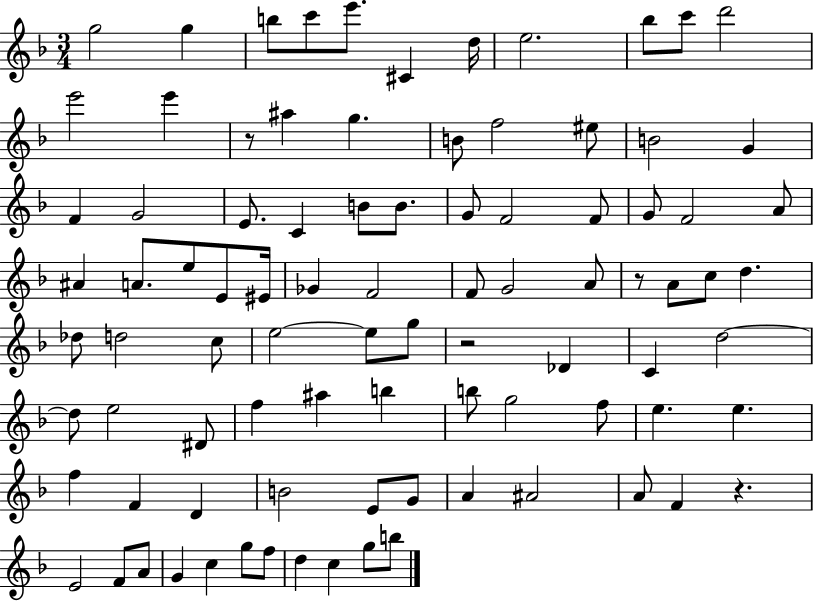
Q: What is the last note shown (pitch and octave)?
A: B5